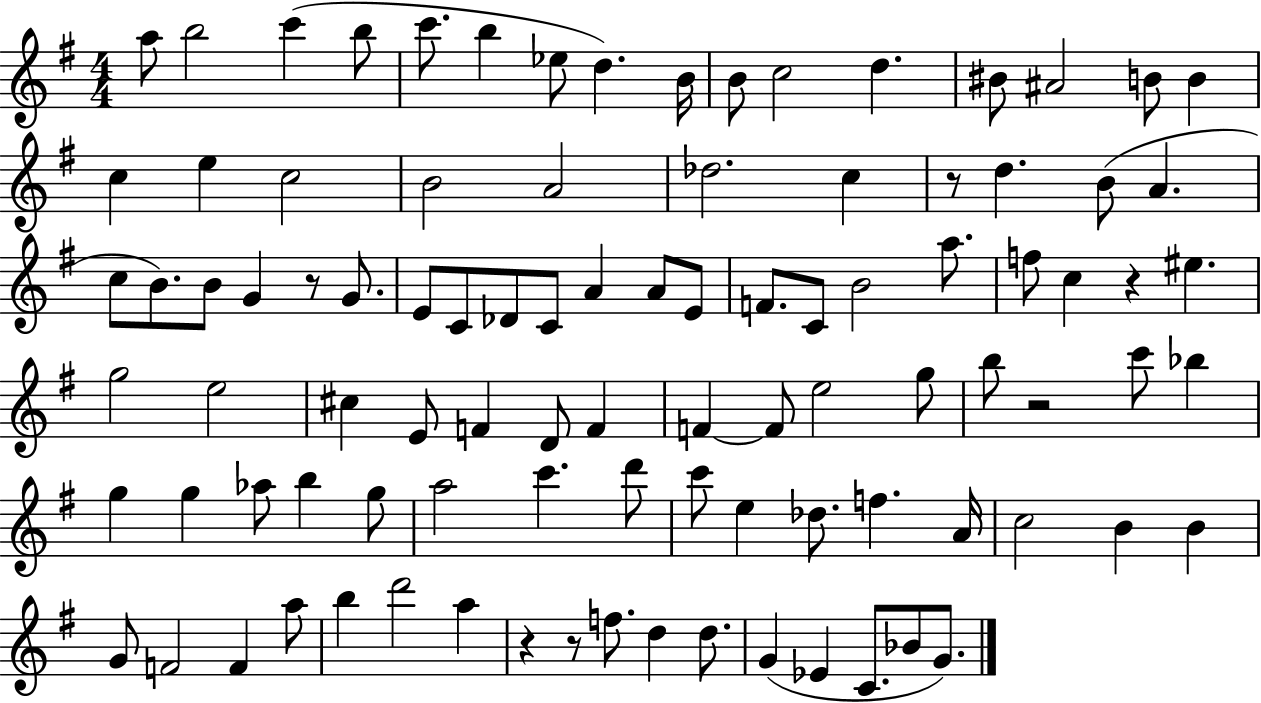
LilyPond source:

{
  \clef treble
  \numericTimeSignature
  \time 4/4
  \key g \major
  a''8 b''2 c'''4( b''8 | c'''8. b''4 ees''8 d''4.) b'16 | b'8 c''2 d''4. | bis'8 ais'2 b'8 b'4 | \break c''4 e''4 c''2 | b'2 a'2 | des''2. c''4 | r8 d''4. b'8( a'4. | \break c''8 b'8.) b'8 g'4 r8 g'8. | e'8 c'8 des'8 c'8 a'4 a'8 e'8 | f'8. c'8 b'2 a''8. | f''8 c''4 r4 eis''4. | \break g''2 e''2 | cis''4 e'8 f'4 d'8 f'4 | f'4~ f'8 e''2 g''8 | b''8 r2 c'''8 bes''4 | \break g''4 g''4 aes''8 b''4 g''8 | a''2 c'''4. d'''8 | c'''8 e''4 des''8. f''4. a'16 | c''2 b'4 b'4 | \break g'8 f'2 f'4 a''8 | b''4 d'''2 a''4 | r4 r8 f''8. d''4 d''8. | g'4( ees'4 c'8. bes'8 g'8.) | \break \bar "|."
}